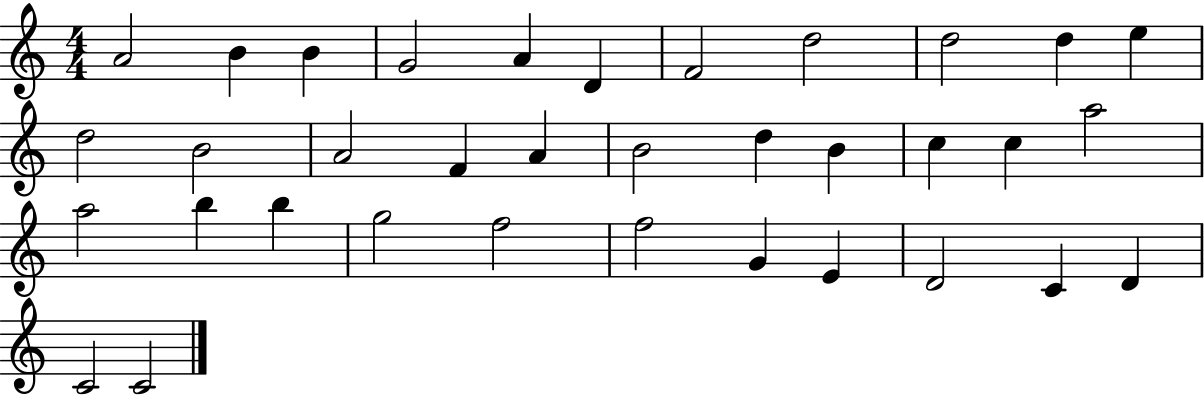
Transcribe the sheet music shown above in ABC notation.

X:1
T:
M:4/4
L:1/8
K:C
A4 B2 B2 | G4 A2 D2 | F4 d4 | d4 d2 e2 |
d4 B4 | A4 F2 A2 | B4 d2 B2 | c2 c2 a4 |
a4 b2 b2 | g4 f4 | f4 G2 E2 | D4 C2 D2 |
C4 C4 |]